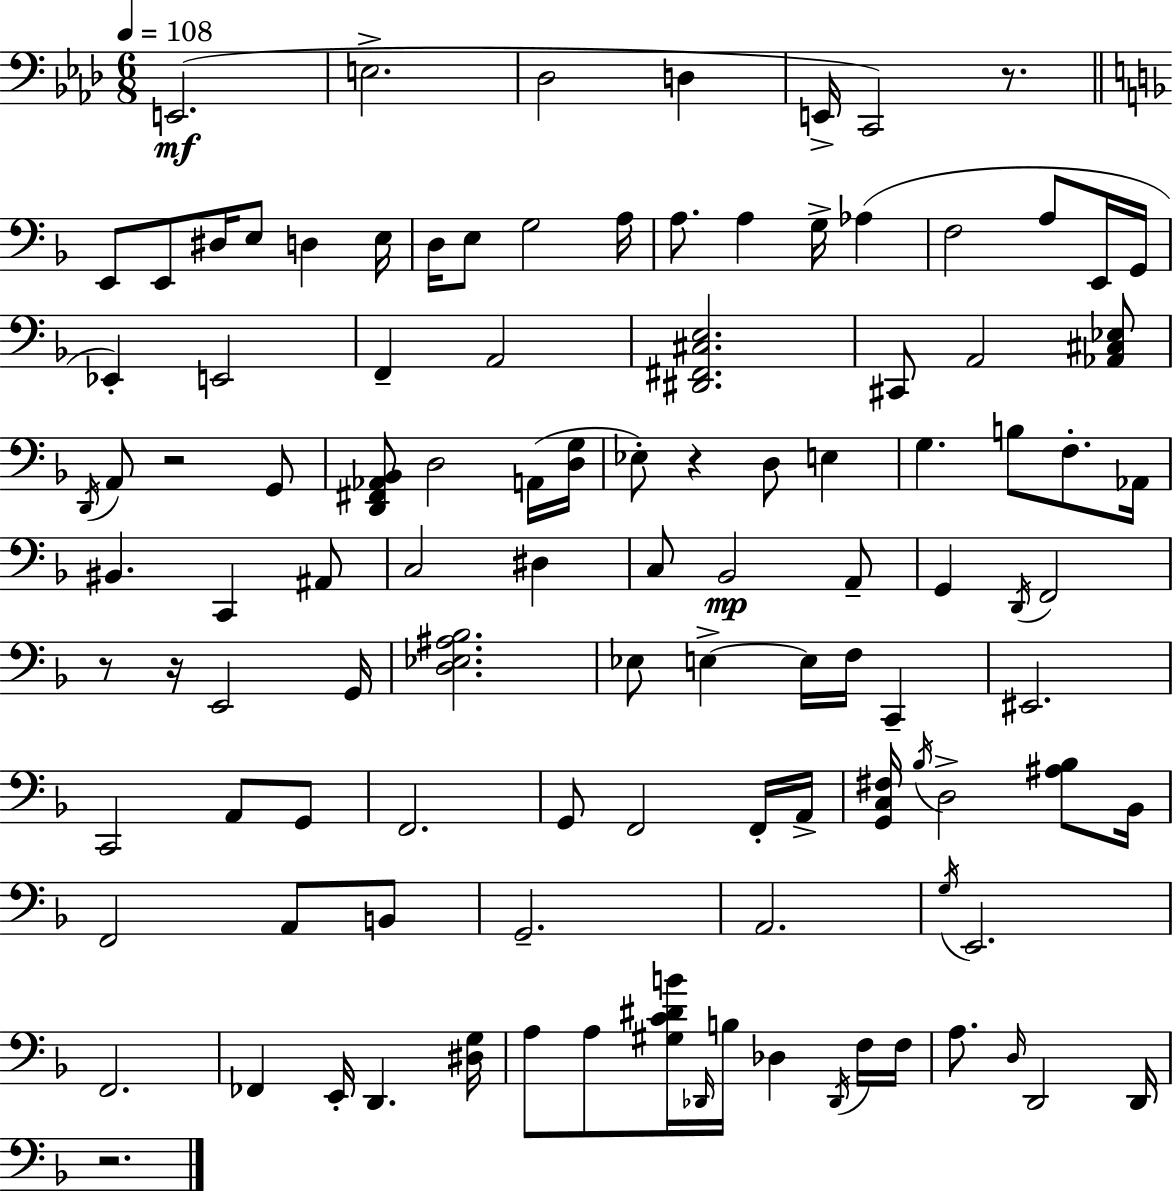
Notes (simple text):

E2/h. E3/h. Db3/h D3/q E2/s C2/h R/e. E2/e E2/e D#3/s E3/e D3/q E3/s D3/s E3/e G3/h A3/s A3/e. A3/q G3/s Ab3/q F3/h A3/e E2/s G2/s Eb2/q E2/h F2/q A2/h [D#2,F#2,C#3,E3]/h. C#2/e A2/h [Ab2,C#3,Eb3]/e {D2/s} A2/e R/h G2/e [D2,F#2,Ab2,Bb2]/e D3/h A2/s [D3,G3]/s Eb3/e R/q D3/e E3/q G3/q. B3/e F3/e. Ab2/s B#2/q. C2/q A#2/e C3/h D#3/q C3/e Bb2/h A2/e G2/q {D2/s} F2/h R/e R/s E2/h G2/s [D3,Eb3,A#3,Bb3]/h. Eb3/e E3/q E3/s F3/s C2/q E#2/h. C2/h A2/e G2/e F2/h. G2/e F2/h F2/s A2/s [G2,C3,F#3]/s {Bb3/s} D3/h [A#3,Bb3]/e Bb2/s F2/h A2/e B2/e G2/h. A2/h. {G3/s} E2/h. F2/h. Fb2/q E2/s D2/q. [D#3,G3]/s A3/e A3/e [G#3,C4,D#4,B4]/s {Db2/s} B3/s Db3/q {Db2/s} F3/s F3/s A3/e. {D3/s} D2/h D2/s R/h.